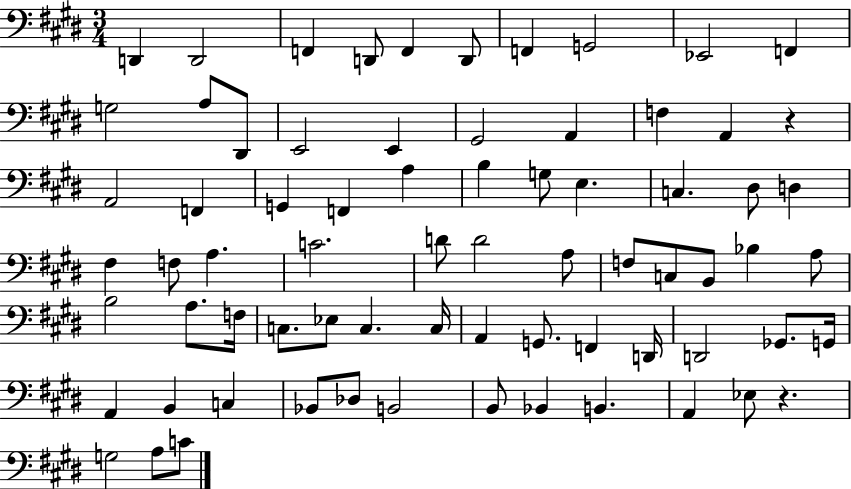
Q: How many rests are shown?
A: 2